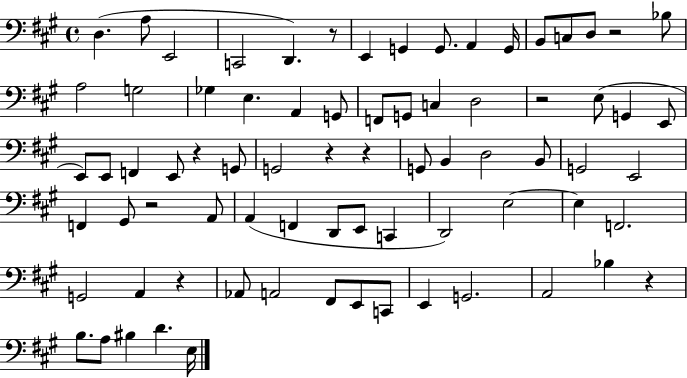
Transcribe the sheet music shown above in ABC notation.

X:1
T:
M:C
L:1/8
K:A clef=bass
(D,3 A, E,,4 | =C,,4 D,,3) z | E,,2 =G,,2 =G,,3/2 A,,2 =G,,/2 | B,, =C, D, z4 _B, |
A,4 =G,4 | _G,2 E,3 A,,2 =G,, | =F,, =G,, =C,2 D,4 | z4 (E, =G,,2 E,, |
E,,) E,, =F,,2 E,, z2 =G,, | =G,,4 z2 z2 | =G,, B,,2 D,4 B,, | =G,,4 E,,4 |
=F,,2 G,, z4 A,, | (A,,2 =F,,2 D,, E,, =C,,2 | D,,4) E,4- | E,2 =F,,6 |
=G,,4 A,,2 z2 | _A,, =A,,4 F,, E,, =C,, | E,,2 =G,,6 | A,,4 _B,2 z2 |
B,3/2 A, ^B,2 D3 E,/2 |]